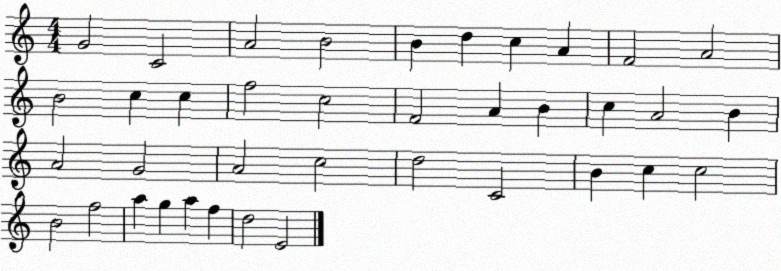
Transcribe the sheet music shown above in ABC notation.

X:1
T:
M:4/4
L:1/8
K:C
G4 C4 | A4 B4 | B2 d2 c2 A2 | F4 A4 |
B4 c2 c2 | f4 c4 | F4 A2 B2 | c2 A4 B2 |
A4 G4 | A4 c4 | d4 C4 | B2 c2 c4 |
B4 f4 | a2 g2 a2 f2 | d4 E4 |]